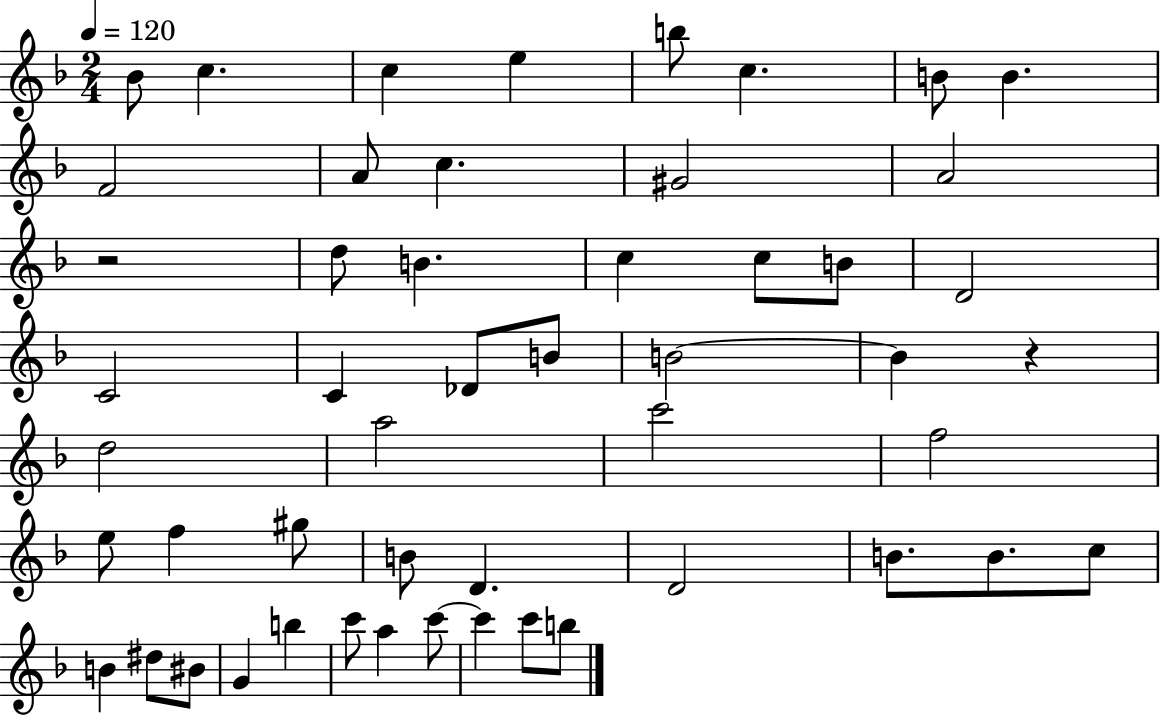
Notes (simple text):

Bb4/e C5/q. C5/q E5/q B5/e C5/q. B4/e B4/q. F4/h A4/e C5/q. G#4/h A4/h R/h D5/e B4/q. C5/q C5/e B4/e D4/h C4/h C4/q Db4/e B4/e B4/h B4/q R/q D5/h A5/h C6/h F5/h E5/e F5/q G#5/e B4/e D4/q. D4/h B4/e. B4/e. C5/e B4/q D#5/e B#4/e G4/q B5/q C6/e A5/q C6/e C6/q C6/e B5/e